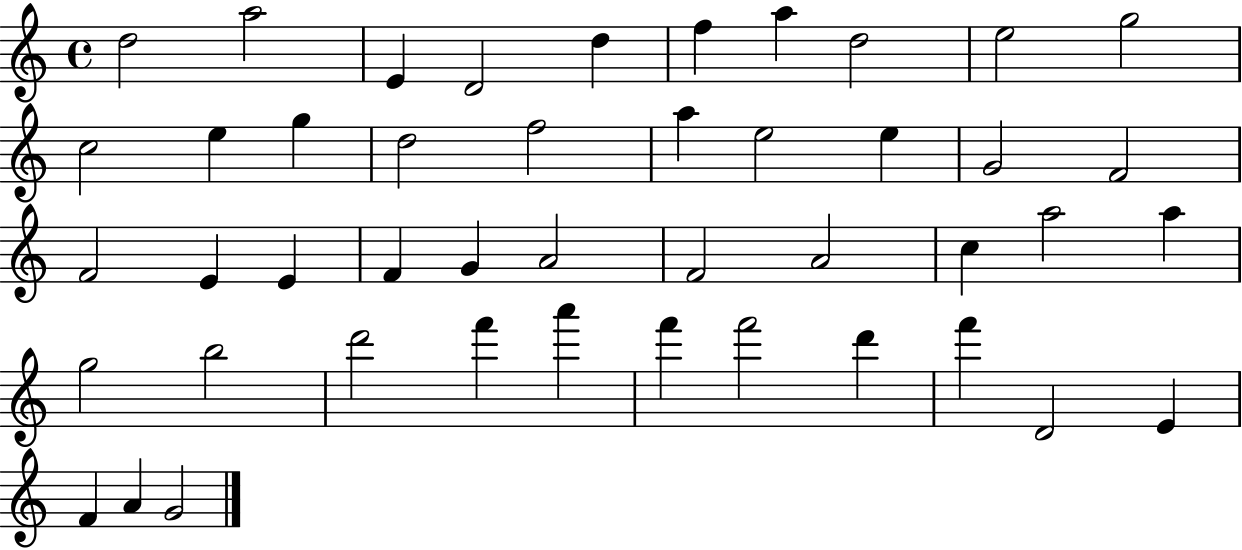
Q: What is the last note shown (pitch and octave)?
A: G4